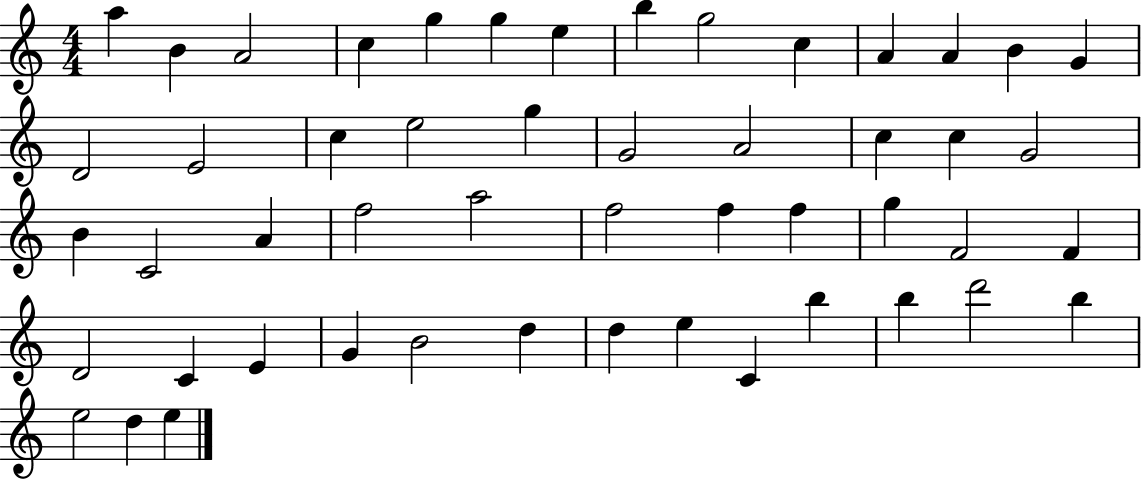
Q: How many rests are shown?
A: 0